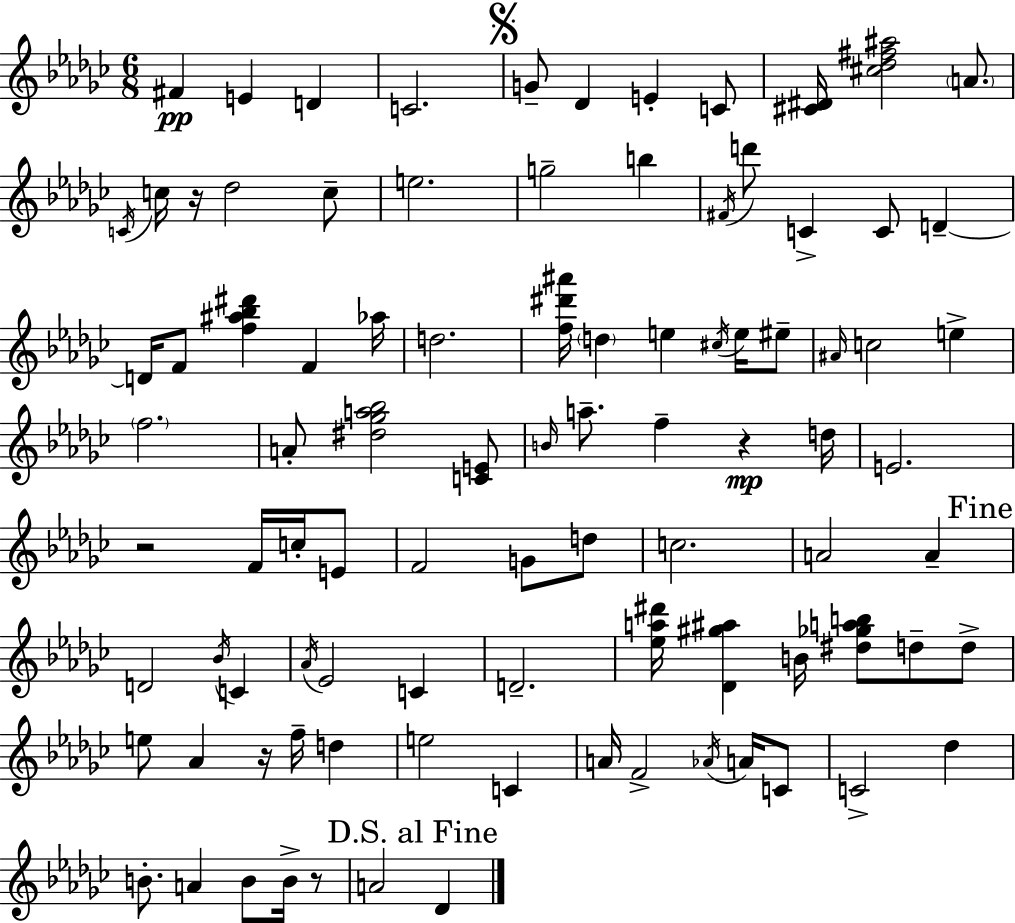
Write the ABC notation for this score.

X:1
T:
M:6/8
L:1/8
K:Ebm
!pp!^F2 =E2 =D2 | =C6 !segno!| !tenuto!=G D2 .=E2 =C | [^C^D]/2 [^c_d^f^a]4 =A3/2 |
{/=C/2} =c/2 z/2 d4 !tenuto!=c | =e6 | !tenuto!=g4 =b2 | {/^F/2} =d' !accent!=C2 =C !tenuto!=D2- |
=D/2 F [f^ab^d']2 F2 _a/2 | =d6 | [f^d'^a']/2 =d2 =e2 {/^c/2} =e/2 !tenuto!^e | {^A/2} =c4 !accent!=e2 |
f6 | .=A [^dg=ab]4 [=C=E] | {=B/2} !tenuto!=a3/2 !tenuto!f2 !mp!z2 =d/2 | =E6 |
z4 F/2 .=c/2 =E | F4 =G =d | =c6 | =A4 !tenuto!=A2 "^Fine"|
=D4 {/B/2} =C2 | {/A/2} E4 =C2 | !tenuto!=D6 | [e=a^d']/2 [_D^g^a]2 =B/2 [^d_g=a=b] !tenuto!=d !accent!=d |
=e A2 z/2 !tenuto!f/2 =d2 | =e4 =C2 | =A/2 !accent!F4 {/_A/2} =A/2 =C | !accent!=C4 d2 |
.=B3/2 =A2 =B !accent!=B/2 z | =A4 D2 "^D.S. al Fine"|]